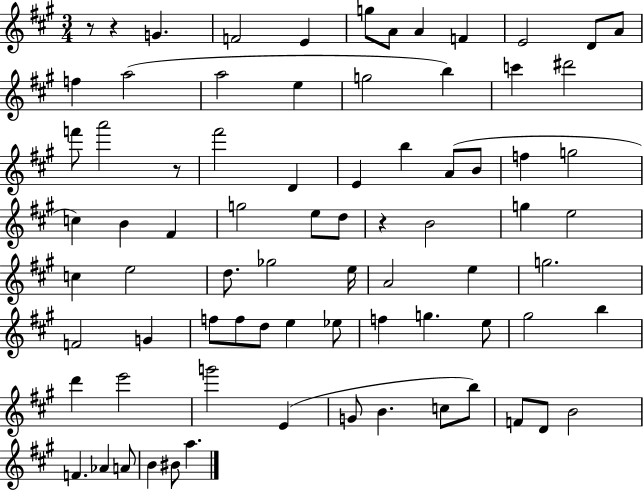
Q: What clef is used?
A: treble